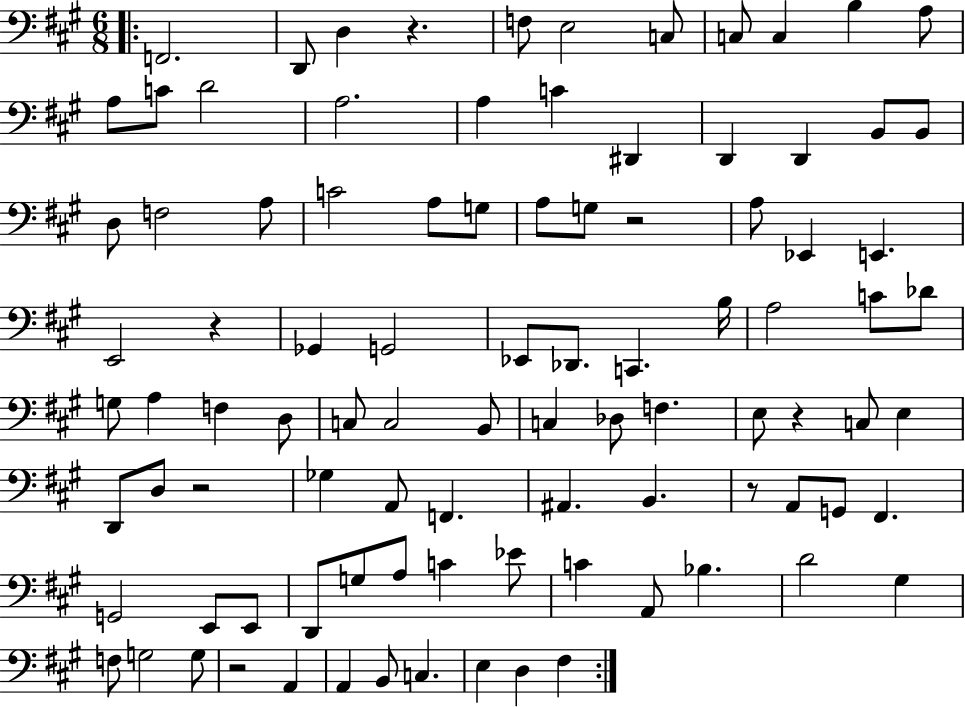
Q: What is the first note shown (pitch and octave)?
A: F2